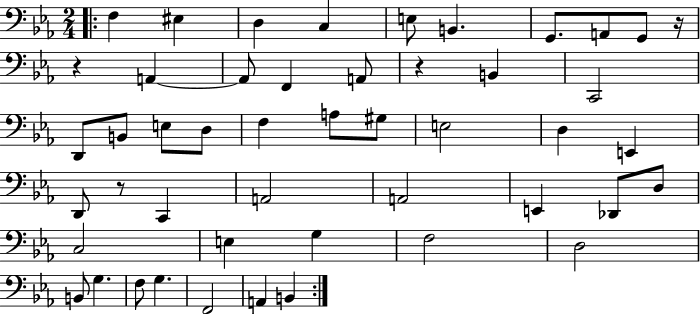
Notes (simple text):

F3/q E#3/q D3/q C3/q E3/e B2/q. G2/e. A2/e G2/e R/s R/q A2/q A2/e F2/q A2/e R/q B2/q C2/h D2/e B2/e E3/e D3/e F3/q A3/e G#3/e E3/h D3/q E2/q D2/e R/e C2/q A2/h A2/h E2/q Db2/e D3/e C3/h E3/q G3/q F3/h D3/h B2/e G3/q. F3/e G3/q. F2/h A2/q B2/q